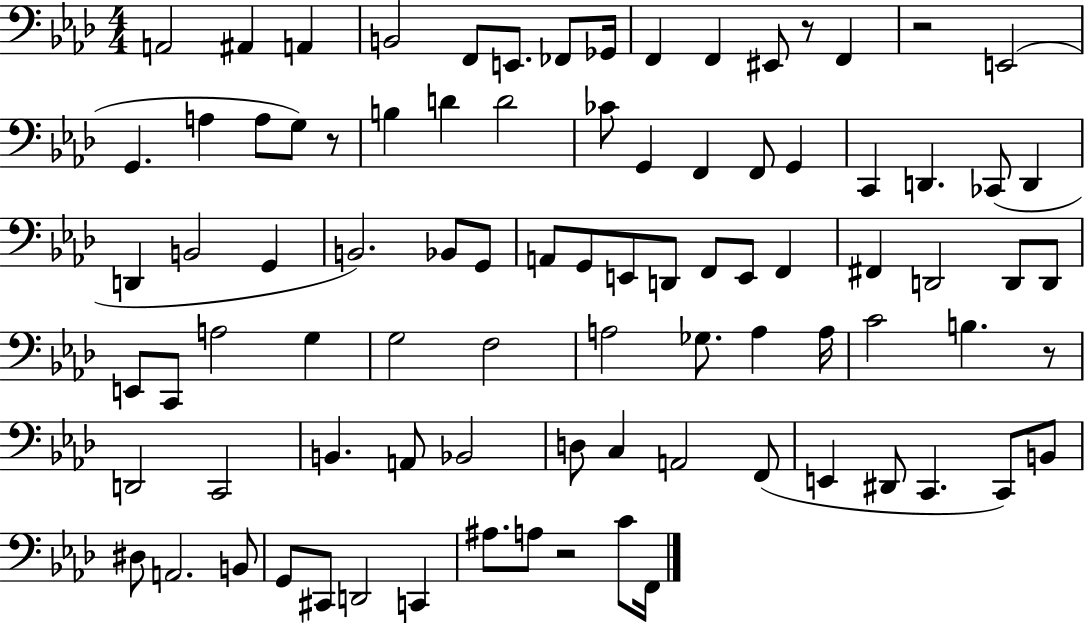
{
  \clef bass
  \numericTimeSignature
  \time 4/4
  \key aes \major
  a,2 ais,4 a,4 | b,2 f,8 e,8. fes,8 ges,16 | f,4 f,4 eis,8 r8 f,4 | r2 e,2( | \break g,4. a4 a8 g8) r8 | b4 d'4 d'2 | ces'8 g,4 f,4 f,8 g,4 | c,4 d,4. ces,8( d,4 | \break d,4 b,2 g,4 | b,2.) bes,8 g,8 | a,8 g,8 e,8 d,8 f,8 e,8 f,4 | fis,4 d,2 d,8 d,8 | \break e,8 c,8 a2 g4 | g2 f2 | a2 ges8. a4 a16 | c'2 b4. r8 | \break d,2 c,2 | b,4. a,8 bes,2 | d8 c4 a,2 f,8( | e,4 dis,8 c,4. c,8) b,8 | \break dis8 a,2. b,8 | g,8 cis,8 d,2 c,4 | ais8. a8 r2 c'8 f,16 | \bar "|."
}